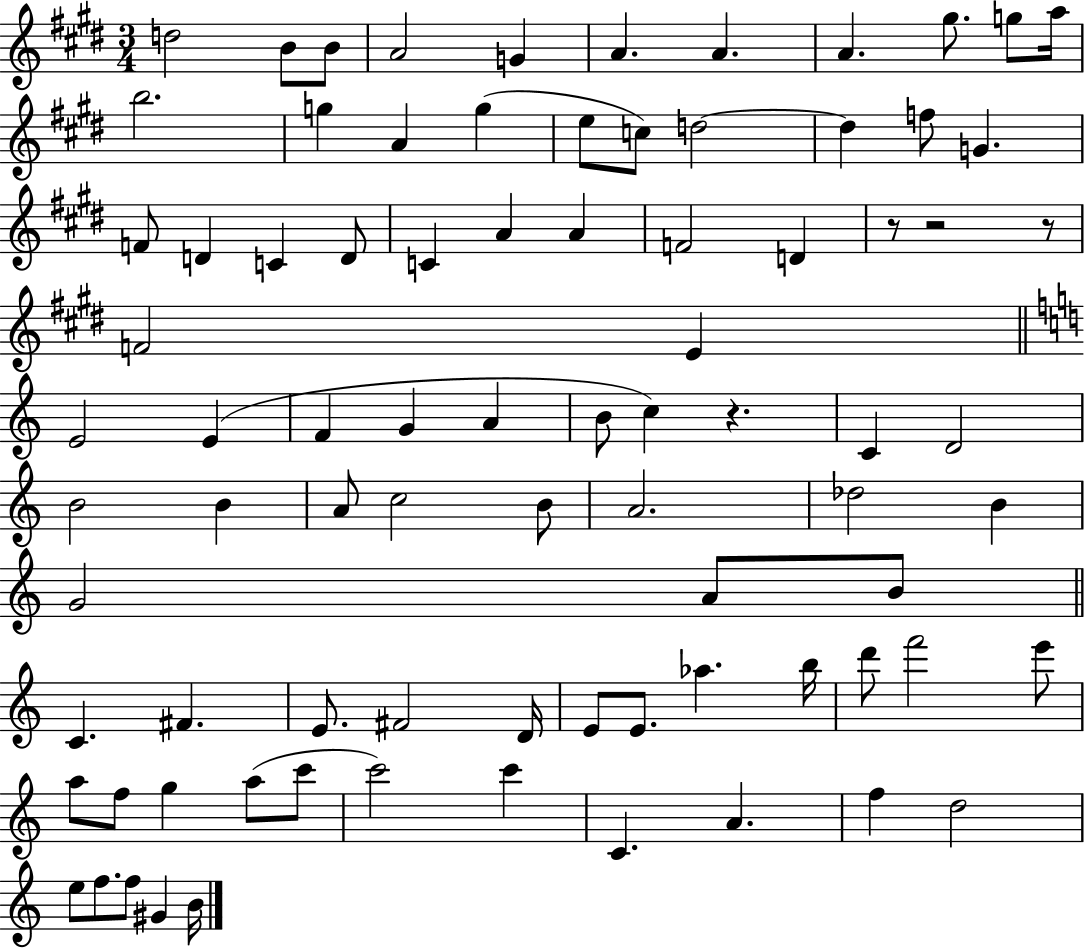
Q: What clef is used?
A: treble